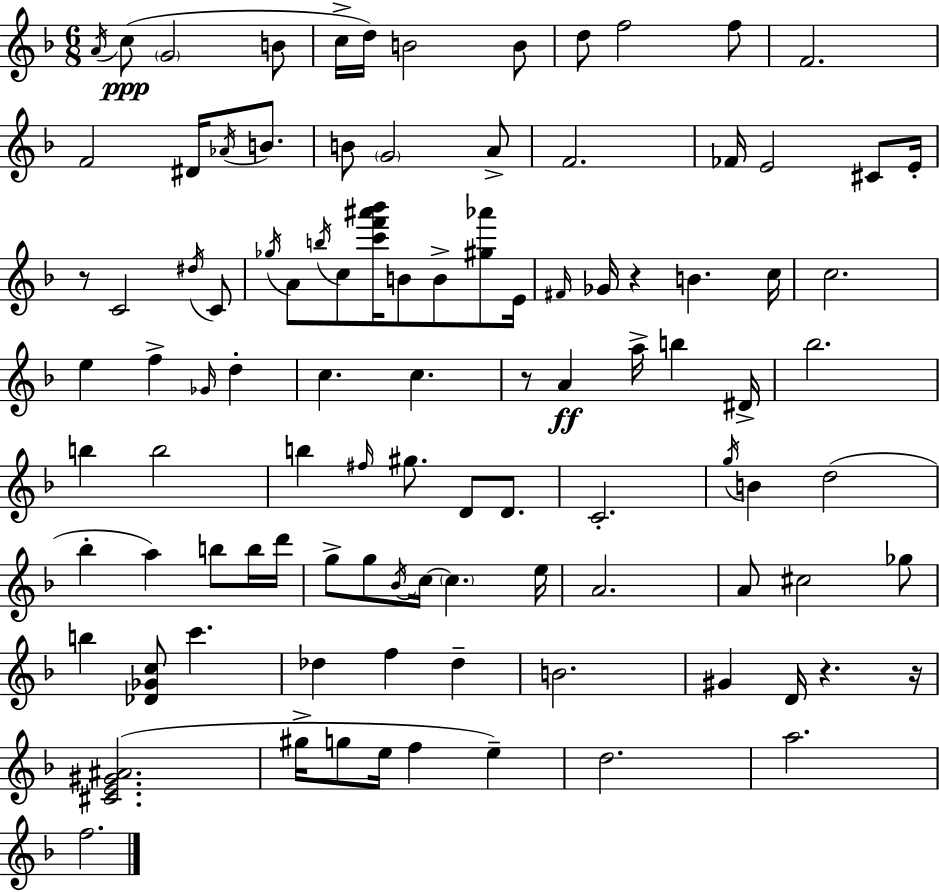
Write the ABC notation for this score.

X:1
T:
M:6/8
L:1/8
K:Dm
{/A/2} (!ppp!c G4 =B | !accent!c/2 d/2) =B4 =B | d f4 f | F6 |
F4 ^D/2 {/_A/2} =B3/2 | =B G4 !accent!A | F6 | _F/2 E4 ^C .E/2 |
z C4 {/^d/2} C | {/_g/2} A {/=b/2} c [c'f'^a'_b']/2 =B !accent!=B [^g_a'] E/2 | {^F/2} _G/2 z2 =B3 c/2 | c6 |
e2 !accent!f2 {_G/2} .d2 | c3 c3 | z !ff!A2 !accent!a/2 =b2 !accent!^D/2 | b6 |
=b2 =b4 | =b2 {^f/2} ^g3/2 D D3/2 | .C6 | {/g/2} =B2 (d4 |
.b2 a2) =b =b/2 d'/2 | !accent!g g {/B/2} c/2- c3 e/2 | A6 | A ^c4 _g |
=b2 [_D_Gc] c'3 | _d2 f2 !tenuto!_d2 | =B6 | ^G2 D/2 z3 z/2 |
([^CE^G^A]6 | !accent!^g/2 =g e/2 f2 !tenuto!e2) | d6 | a6 |
f6 |]